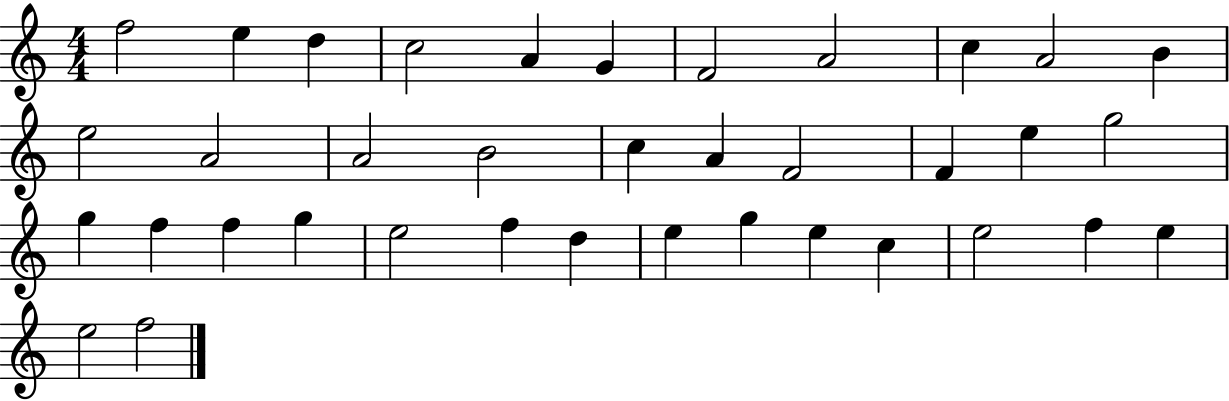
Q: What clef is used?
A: treble